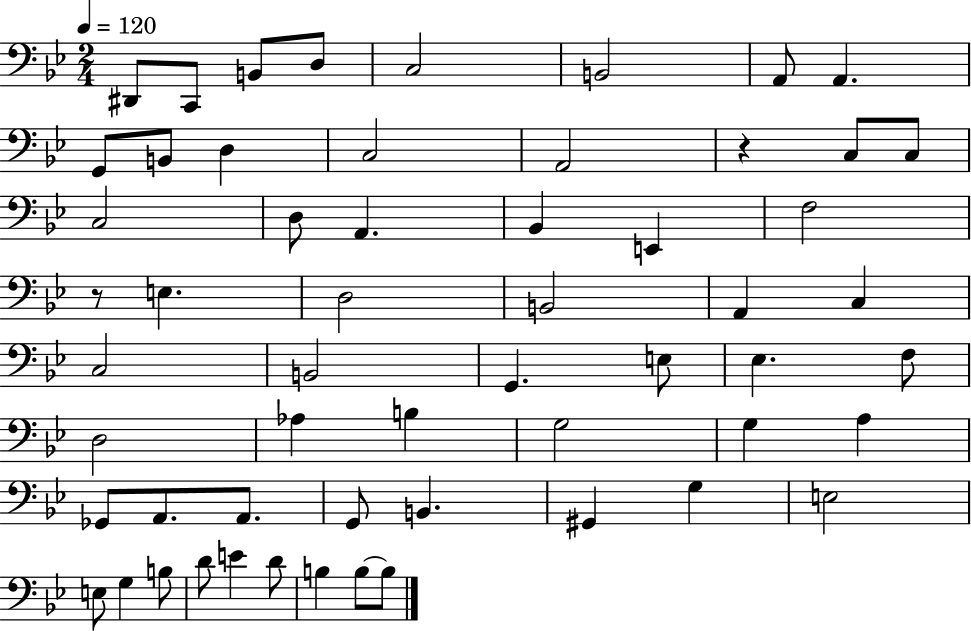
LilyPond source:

{
  \clef bass
  \numericTimeSignature
  \time 2/4
  \key bes \major
  \tempo 4 = 120
  dis,8 c,8 b,8 d8 | c2 | b,2 | a,8 a,4. | \break g,8 b,8 d4 | c2 | a,2 | r4 c8 c8 | \break c2 | d8 a,4. | bes,4 e,4 | f2 | \break r8 e4. | d2 | b,2 | a,4 c4 | \break c2 | b,2 | g,4. e8 | ees4. f8 | \break d2 | aes4 b4 | g2 | g4 a4 | \break ges,8 a,8. a,8. | g,8 b,4. | gis,4 g4 | e2 | \break e8 g4 b8 | d'8 e'4 d'8 | b4 b8~ b8 | \bar "|."
}